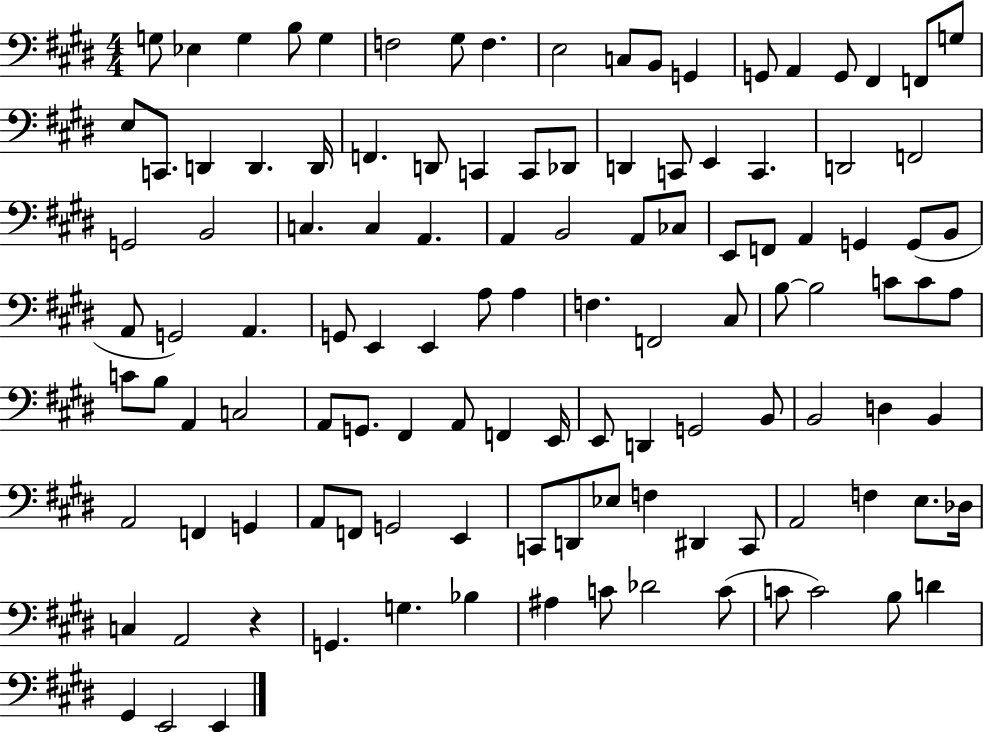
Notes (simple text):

G3/e Eb3/q G3/q B3/e G3/q F3/h G#3/e F3/q. E3/h C3/e B2/e G2/q G2/e A2/q G2/e F#2/q F2/e G3/e E3/e C2/e. D2/q D2/q. D2/s F2/q. D2/e C2/q C2/e Db2/e D2/q C2/e E2/q C2/q. D2/h F2/h G2/h B2/h C3/q. C3/q A2/q. A2/q B2/h A2/e Cb3/e E2/e F2/e A2/q G2/q G2/e B2/e A2/e G2/h A2/q. G2/e E2/q E2/q A3/e A3/q F3/q. F2/h C#3/e B3/e B3/h C4/e C4/e A3/e C4/e B3/e A2/q C3/h A2/e G2/e. F#2/q A2/e F2/q E2/s E2/e D2/q G2/h B2/e B2/h D3/q B2/q A2/h F2/q G2/q A2/e F2/e G2/h E2/q C2/e D2/e Eb3/e F3/q D#2/q C2/e A2/h F3/q E3/e. Db3/s C3/q A2/h R/q G2/q. G3/q. Bb3/q A#3/q C4/e Db4/h C4/e C4/e C4/h B3/e D4/q G#2/q E2/h E2/q